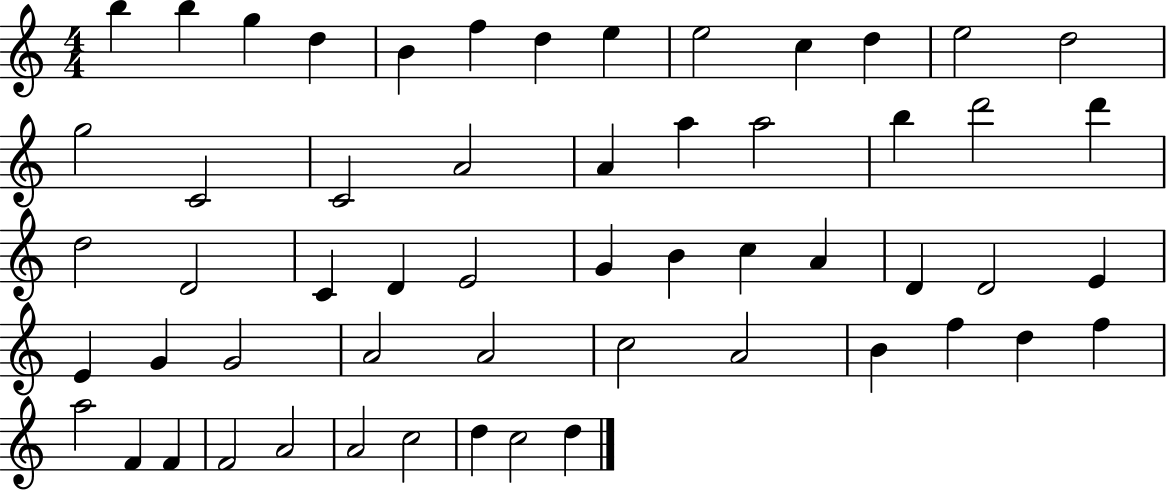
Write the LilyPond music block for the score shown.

{
  \clef treble
  \numericTimeSignature
  \time 4/4
  \key c \major
  b''4 b''4 g''4 d''4 | b'4 f''4 d''4 e''4 | e''2 c''4 d''4 | e''2 d''2 | \break g''2 c'2 | c'2 a'2 | a'4 a''4 a''2 | b''4 d'''2 d'''4 | \break d''2 d'2 | c'4 d'4 e'2 | g'4 b'4 c''4 a'4 | d'4 d'2 e'4 | \break e'4 g'4 g'2 | a'2 a'2 | c''2 a'2 | b'4 f''4 d''4 f''4 | \break a''2 f'4 f'4 | f'2 a'2 | a'2 c''2 | d''4 c''2 d''4 | \break \bar "|."
}